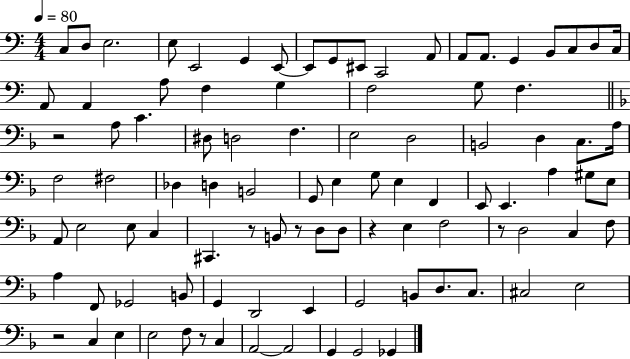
C3/e D3/e E3/h. E3/e E2/h G2/q E2/e E2/e G2/e E#2/e C2/h A2/e A2/e A2/e. G2/q B2/e C3/e D3/e C3/s A2/e A2/q A3/e F3/q G3/q F3/h G3/e F3/q. R/h A3/e C4/q. D#3/e D3/h F3/q. E3/h D3/h B2/h D3/q C3/e. A3/s F3/h F#3/h Db3/q D3/q B2/h G2/e E3/q G3/e E3/q F2/q E2/e E2/q. A3/q G#3/e E3/e A2/e E3/h E3/e C3/q C#2/q. R/e B2/e R/e D3/e D3/e R/q E3/q F3/h R/e D3/h C3/q F3/e A3/q F2/e Gb2/h B2/e G2/q D2/h E2/q G2/h B2/e D3/e. C3/e. C#3/h E3/h R/h C3/q E3/q E3/h F3/e R/e C3/q A2/h A2/h G2/q G2/h Gb2/q